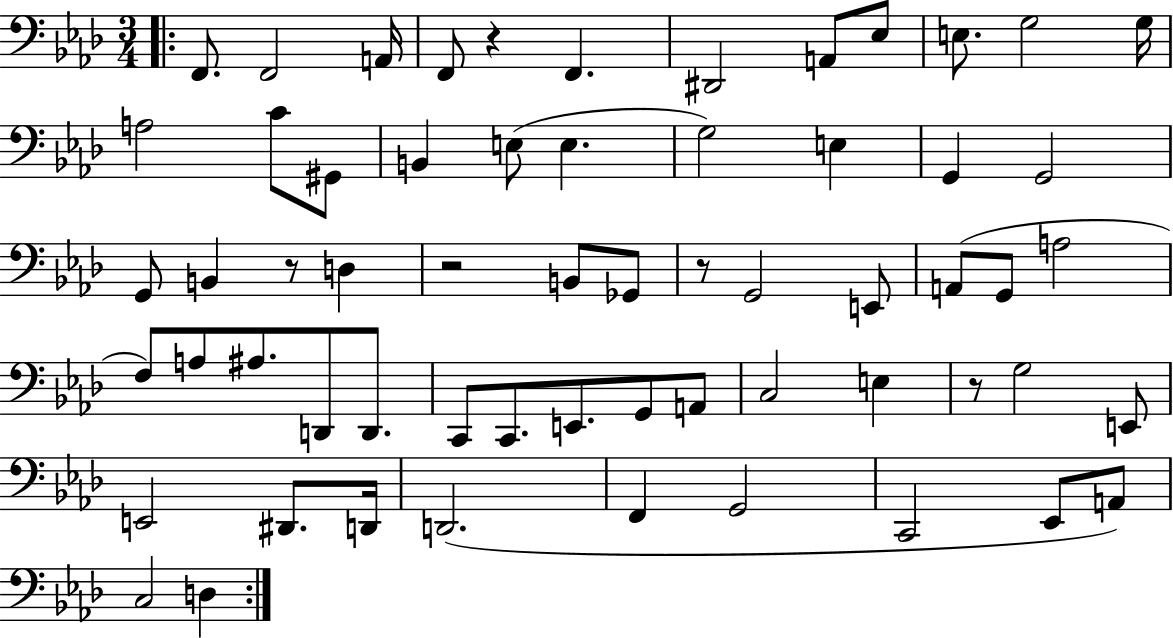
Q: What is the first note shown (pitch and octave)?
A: F2